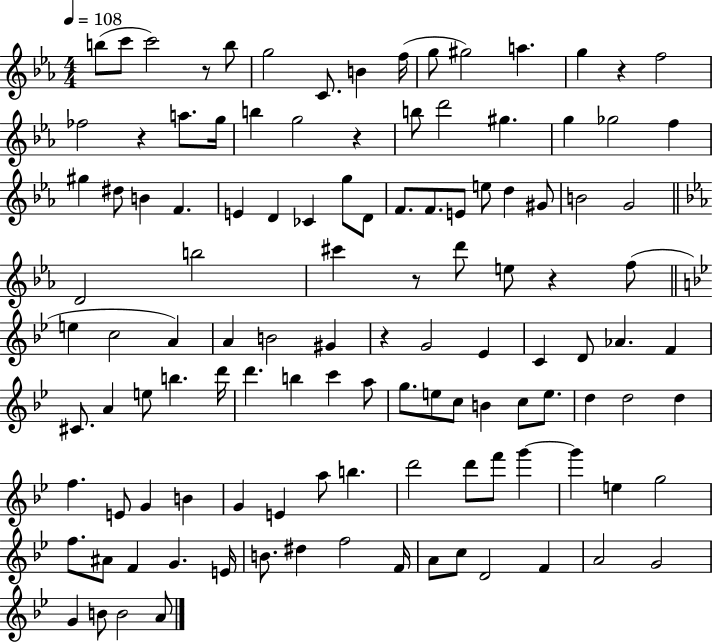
B5/e C6/e C6/h R/e B5/e G5/h C4/e. B4/q F5/s G5/e G#5/h A5/q. G5/q R/q F5/h Fb5/h R/q A5/e. G5/s B5/q G5/h R/q B5/e D6/h G#5/q. G5/q Gb5/h F5/q G#5/q D#5/e B4/q F4/q. E4/q D4/q Cb4/q G5/e D4/e F4/e. F4/e. E4/e E5/e D5/q G#4/e B4/h G4/h D4/h B5/h C#6/q R/e D6/e E5/e R/q F5/e E5/q C5/h A4/q A4/q B4/h G#4/q R/q G4/h Eb4/q C4/q D4/e Ab4/q. F4/q C#4/e. A4/q E5/e B5/q. D6/s D6/q. B5/q C6/q A5/e G5/e. E5/e C5/e B4/q C5/e E5/e. D5/q D5/h D5/q F5/q. E4/e G4/q B4/q G4/q E4/q A5/e B5/q. D6/h D6/e F6/e G6/q G6/q E5/q G5/h F5/e. A#4/e F4/q G4/q. E4/s B4/e. D#5/q F5/h F4/s A4/e C5/e D4/h F4/q A4/h G4/h G4/q B4/e B4/h A4/e